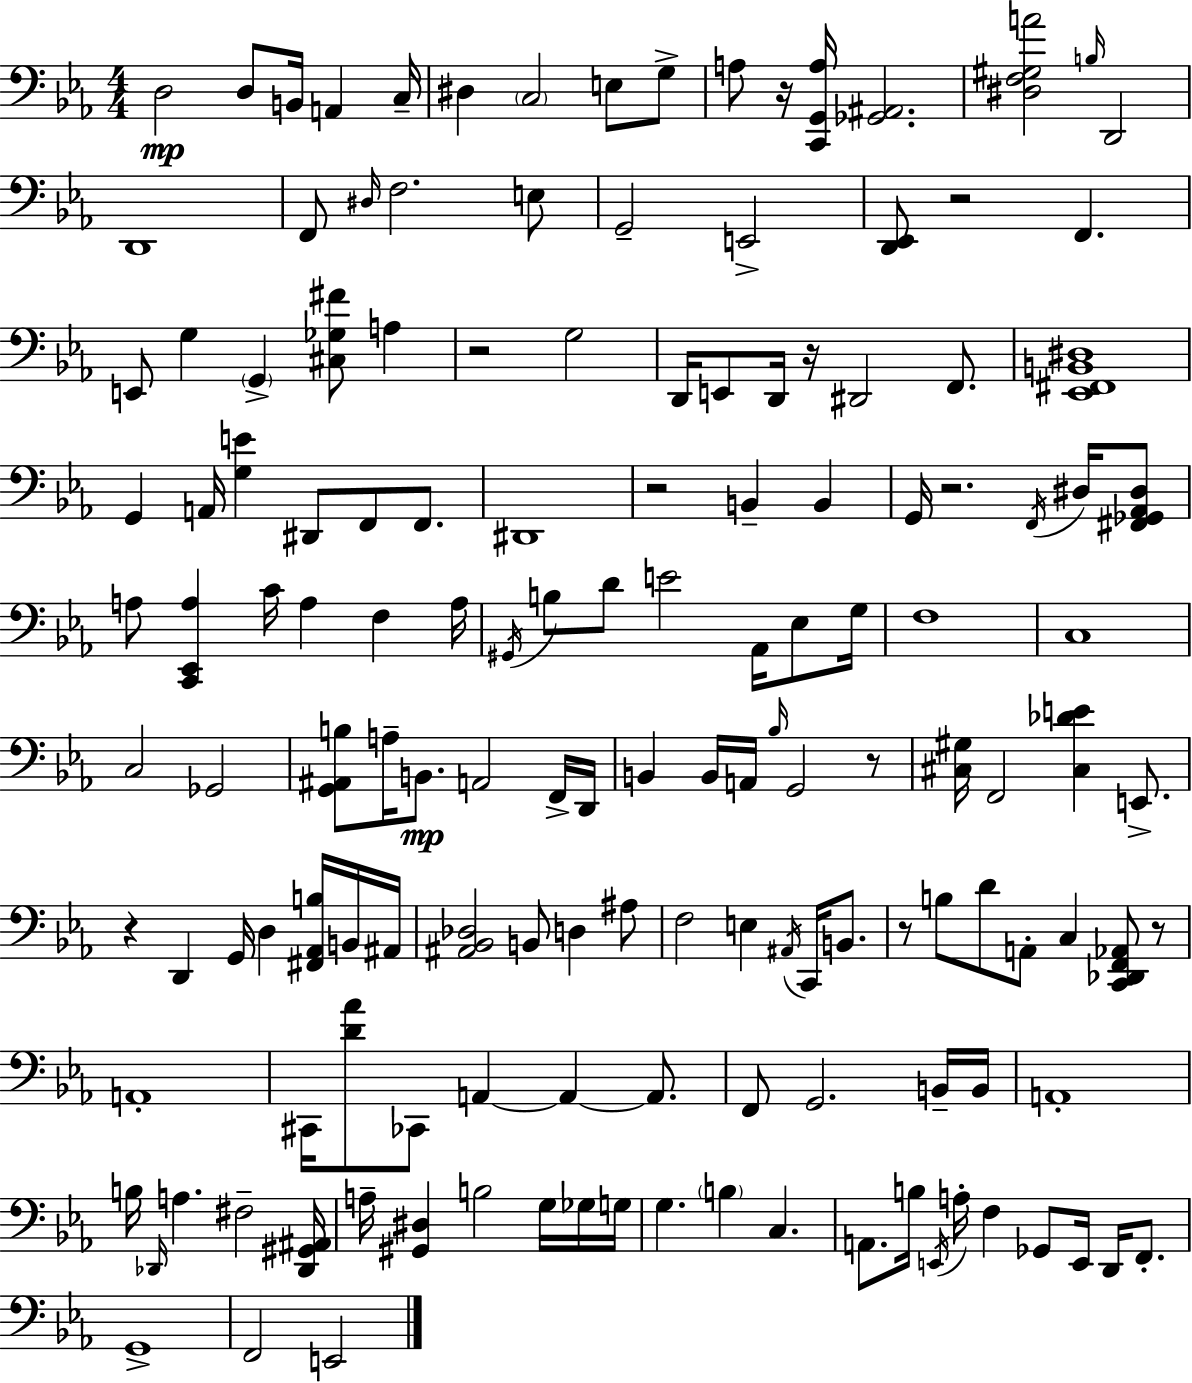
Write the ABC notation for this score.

X:1
T:
M:4/4
L:1/8
K:Cm clef=bass
!mp!D,4 D, =B,,/2 =A,,2 !tenuto!C,/2 | ^D,2 C,4 =E, !accent!G, | =A, z/2 [C,,G,,=A,]/2 [_G,,^A,,]6 | [^D,F,^G,=A]4 {=B,/2} =D,,4 |
D,,8 | F,, {^D,/2} F,6 =E, | !tenuto!G,,4 !accent!=E,,4 | [D,,E,,] z4 F,,3 |
=E,, G,2 !accent!G,,2 [^C,_G,^F] =A,2 | z4 G,4 | D,,/2 =E,, D,,/2 z/2 ^D,,4 F,,3/2 | [E,,^F,,=B,,^D,]8 |
G,,2 =A,,/2 [G,=E]2 ^D,, F,, F,,3/2 | ^D,,8 | z4 !tenuto!=B,,2 =B,,2 | G,,/2 z6 {/F,,/2} ^D,/2 [^F,,_G,,A,,^D,] |
=A, [C,,E,,=A,]2 C/2 =A,2 F,2 =A,/2 | {/^G,,/2} =B, D =E4 A,,/2 _E, =G,/2 | F,8 | C,8 |
C,4 _G,,4 | [G,,^A,,=B,] !tenuto!=A,/2 !mp!=B,,3/2 =A,,4 !accent!F,,/2 D,,/2 | =B,,2 =B,,/2 =A,,/2 {_B,/2} G,,4 z | [^C,^G,]/2 F,,4 [^C,_D=E]2 !accent!=E,,3/2 |
z2 D,,2 G,,/2 D,2 [^F,,A,,=B,]/2 =B,,/2 ^A,,/2 | [^A,,B,,_D,]4 =B,, =D,2 ^A, | F,4 =E,2 {/^A,,/2} C,,/2 =B,,3/2 | z =B, D .=A,, C,2 [C,,_D,,F,,_A,,] z |
.=A,,8 | ^C,,/2 [DA] _C,, =A,,2- =A,,2- =A,,3/2 | F,, G,,6 !tenuto!=B,,/2 =B,,/2 | .=A,,8 |
=B,/2 {_D,,/2} =A,3 !tenuto!^F,4 [_D,,^G,,^A,,]/2 | !tenuto!=A,/2 [^G,,^D,]2 =B,4 =G,/2 _G,/2 =G,/2 | G,3 =B,2 C,3 | =A,,3/2 =B,/2 {/=E,,/2} .=A,/2 F,2 _G,, =E,,/2 D,,/2 .F,,3/2 |
!accent!G,,8 | F,,4 =E,,4 |]